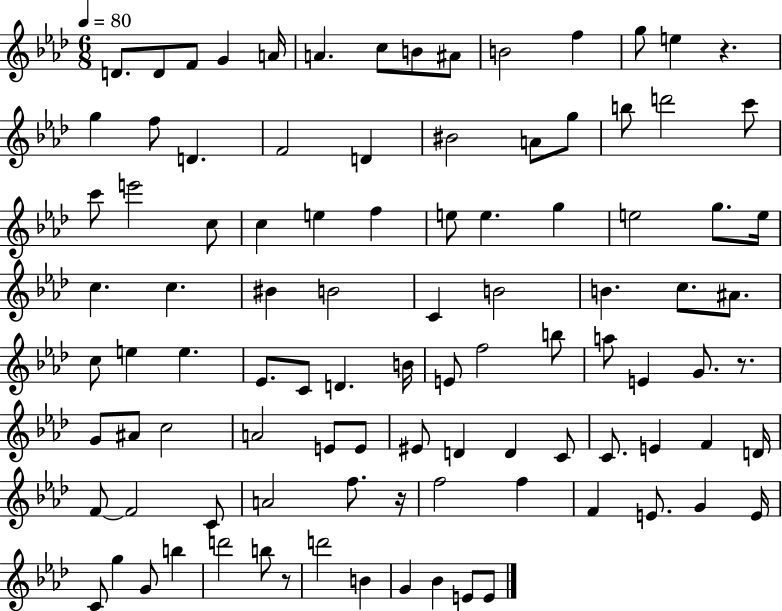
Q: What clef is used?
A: treble